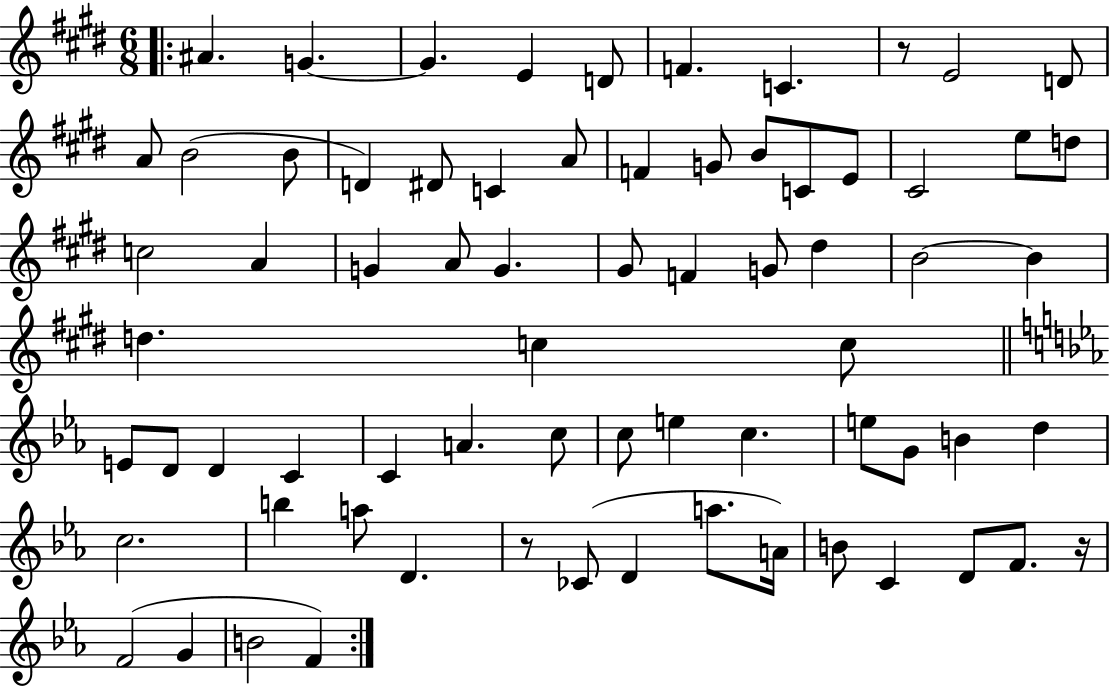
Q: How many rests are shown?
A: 3